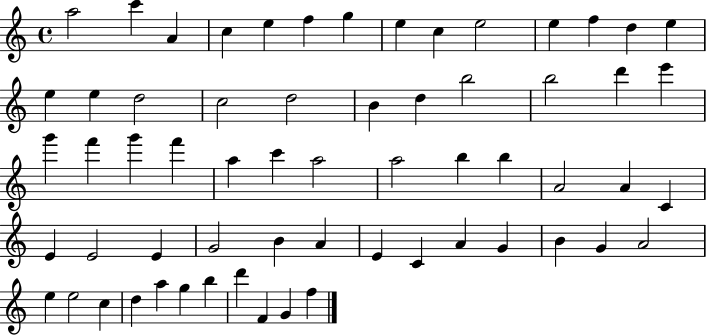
{
  \clef treble
  \time 4/4
  \defaultTimeSignature
  \key c \major
  a''2 c'''4 a'4 | c''4 e''4 f''4 g''4 | e''4 c''4 e''2 | e''4 f''4 d''4 e''4 | \break e''4 e''4 d''2 | c''2 d''2 | b'4 d''4 b''2 | b''2 d'''4 e'''4 | \break g'''4 f'''4 g'''4 f'''4 | a''4 c'''4 a''2 | a''2 b''4 b''4 | a'2 a'4 c'4 | \break e'4 e'2 e'4 | g'2 b'4 a'4 | e'4 c'4 a'4 g'4 | b'4 g'4 a'2 | \break e''4 e''2 c''4 | d''4 a''4 g''4 b''4 | d'''4 f'4 g'4 f''4 | \bar "|."
}